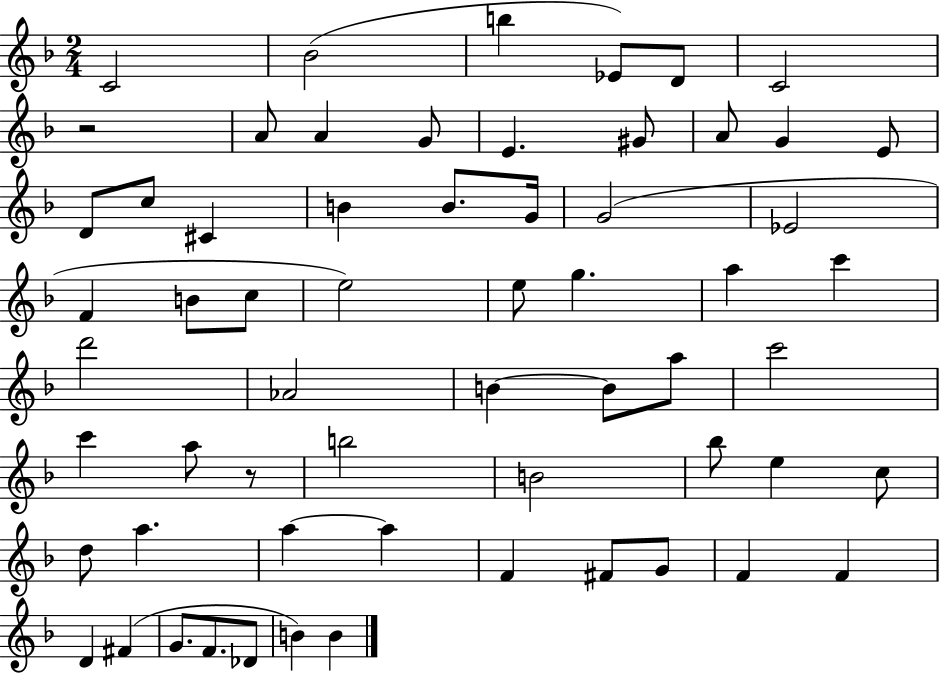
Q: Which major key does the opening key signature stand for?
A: F major